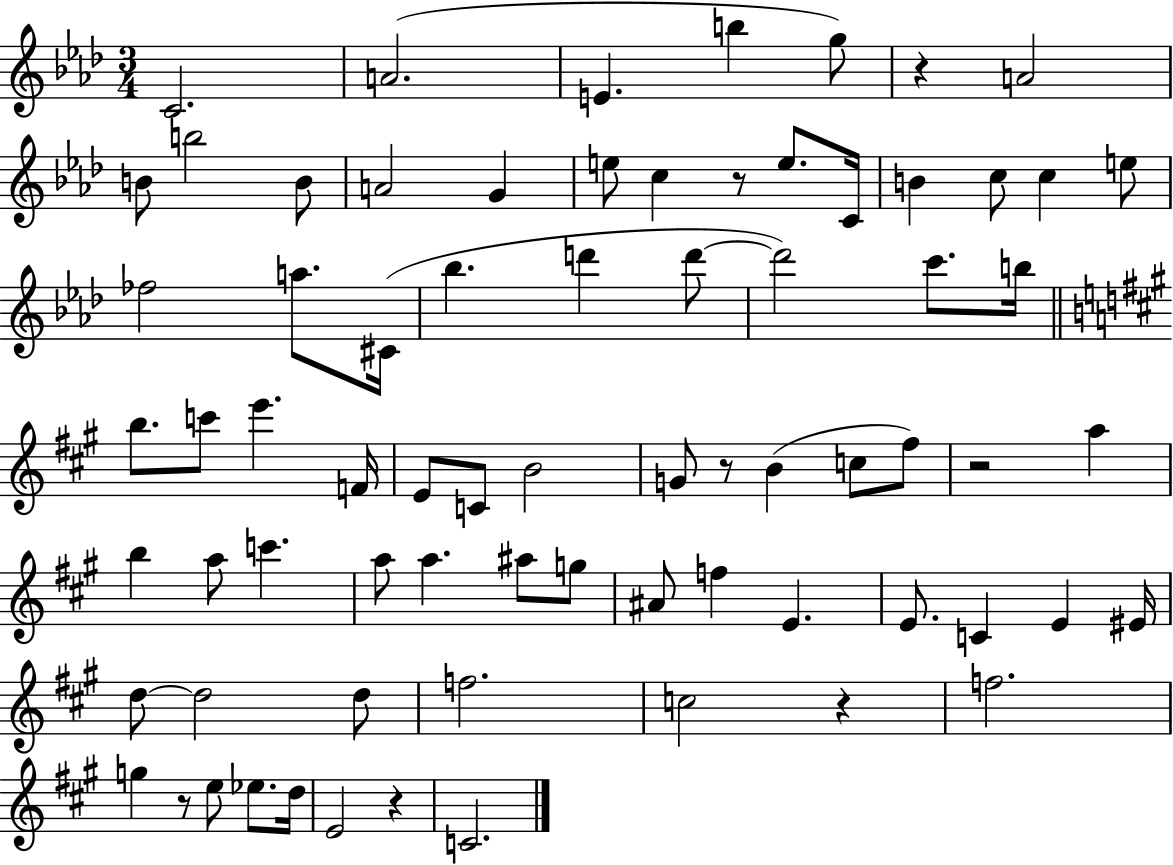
X:1
T:
M:3/4
L:1/8
K:Ab
C6 | (=A6 | =E3 =b2 g) | z2 =A4 |
=B =b4 =B | =A4 G2 | =e c2 z =e3/2 C/2 | =B2 c c2 =e |
_f4 =a3/2 (^C/2 | b3 =d'2 =d'- | =d'4) c'3/2 =b/2 ||
K:A
b3/2 =c' e'3 =F/2 | E =C B4 | =G z (B2 =c f) | z4 a2 |
b2 a =c'3 | a a3 ^a =g | ^A =f2 E3 | E3/2 =C2 E2 ^E/2 |
d- d4 d | =f6 | =c4 z2 | =f6 |
=g2 z e _e3/2 d/2 | E4 z2 | =C6 |]